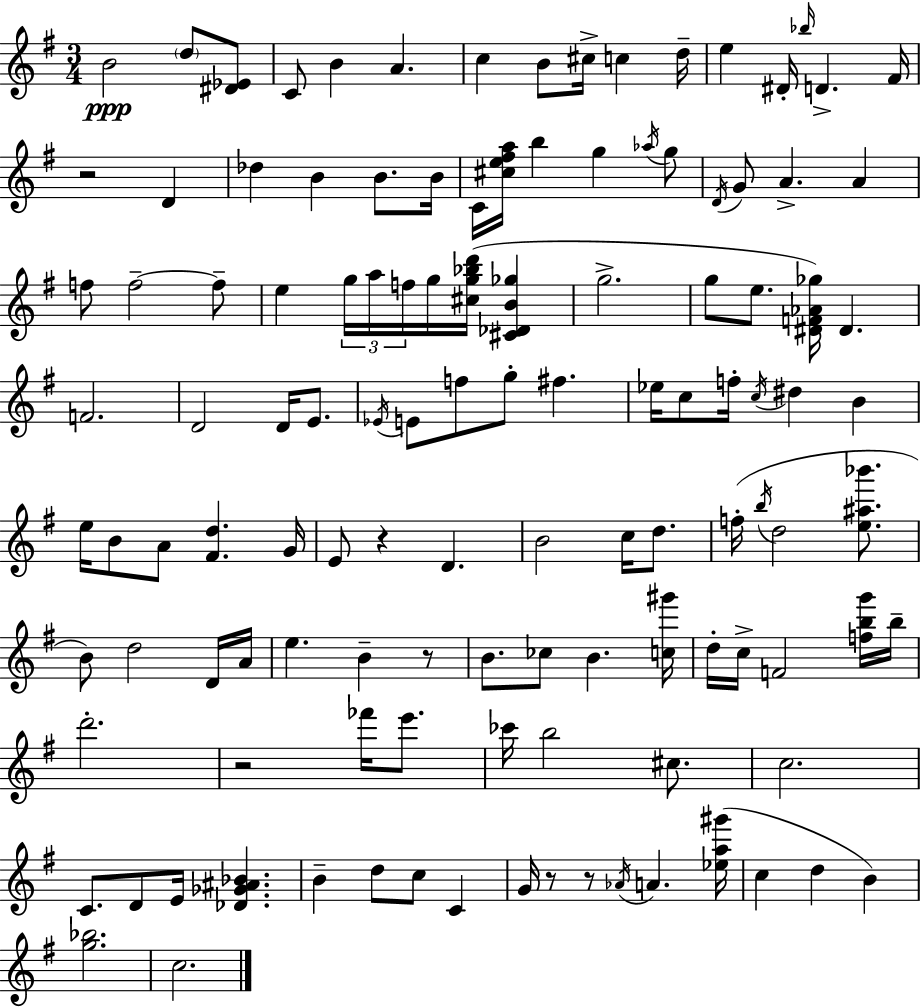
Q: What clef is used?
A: treble